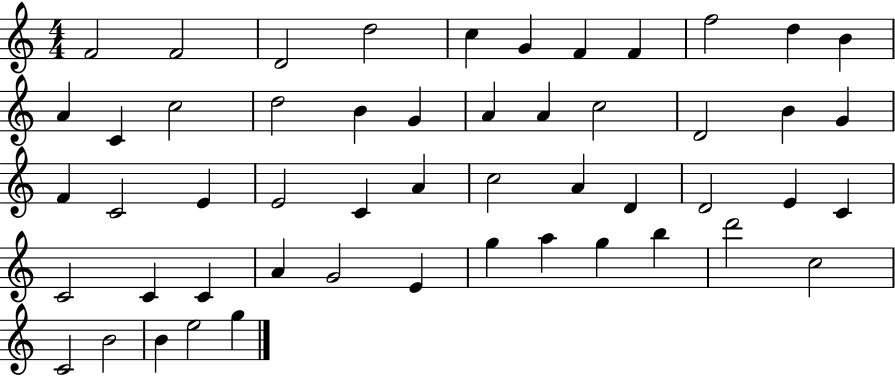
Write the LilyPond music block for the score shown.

{
  \clef treble
  \numericTimeSignature
  \time 4/4
  \key c \major
  f'2 f'2 | d'2 d''2 | c''4 g'4 f'4 f'4 | f''2 d''4 b'4 | \break a'4 c'4 c''2 | d''2 b'4 g'4 | a'4 a'4 c''2 | d'2 b'4 g'4 | \break f'4 c'2 e'4 | e'2 c'4 a'4 | c''2 a'4 d'4 | d'2 e'4 c'4 | \break c'2 c'4 c'4 | a'4 g'2 e'4 | g''4 a''4 g''4 b''4 | d'''2 c''2 | \break c'2 b'2 | b'4 e''2 g''4 | \bar "|."
}